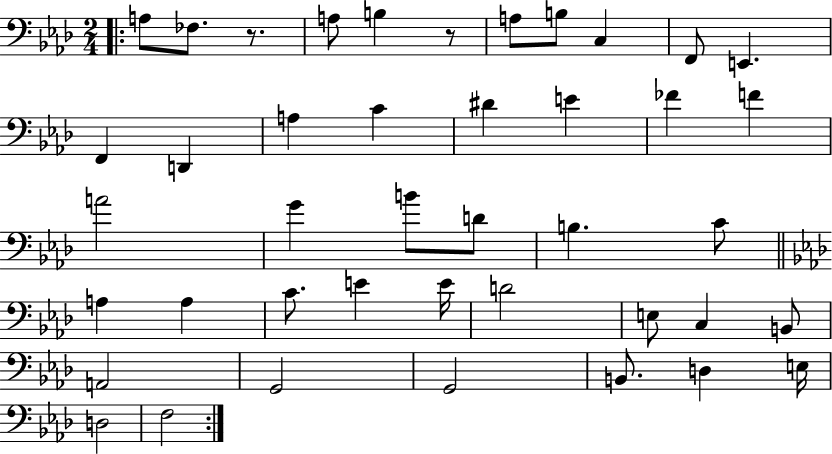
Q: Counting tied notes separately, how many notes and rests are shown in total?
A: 42